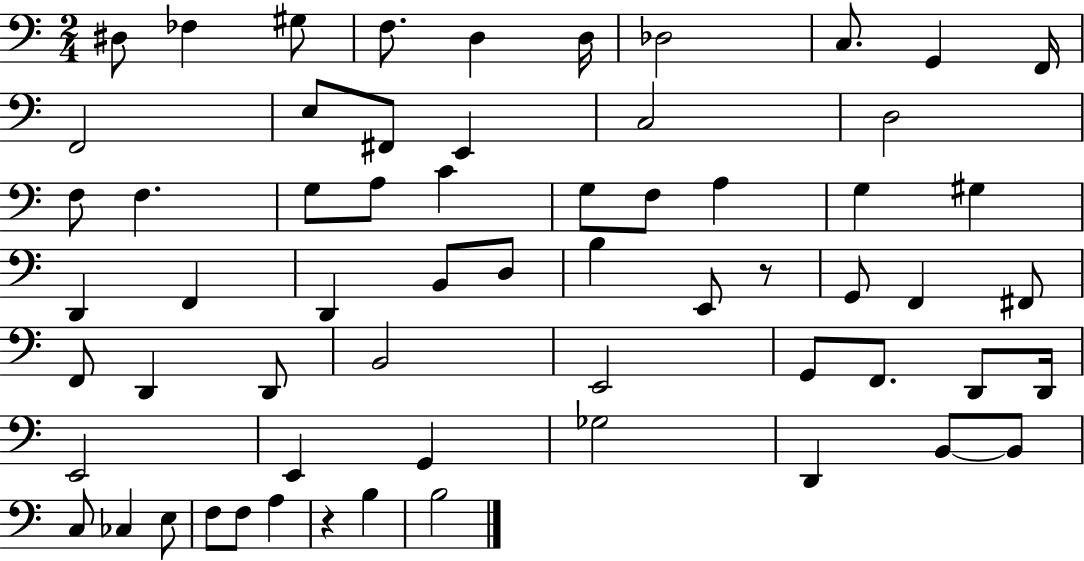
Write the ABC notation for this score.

X:1
T:
M:2/4
L:1/8
K:C clef=bass
^D, _F,2 ^G, | F,3/2 D,2 D,/2 | _D,4 | C,3/2 G,,2 F,,/2 |
F,,4 | E, ^F,, E,,2 | C,4 | D,4 |
F, F,3 | G, A, C2 | G, F, A,2 | G,2 ^G,2 |
D,,2 F,,2 | D,,2 B,, D, | B,2 E,, z | G,, F,,2 ^F,, |
F,, D,,2 D,, | B,,4 | E,,4 | G,, F,,3/2 D,, D,,/2 |
E,,4 | E,,2 G,,2 | _G,4 | D,,2 B,,- B,, |
C, _C,2 E, | F, F, A,2 | z2 B,2 | B,4 |]